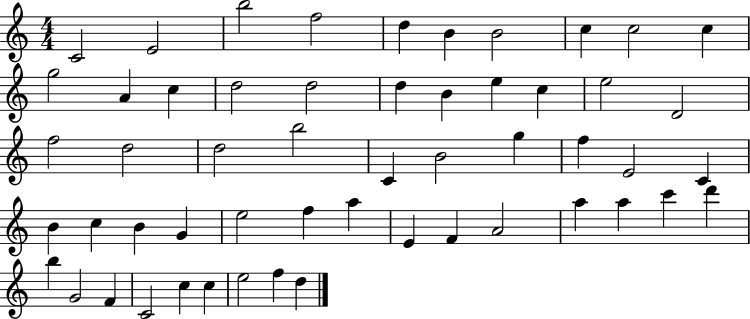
{
  \clef treble
  \numericTimeSignature
  \time 4/4
  \key c \major
  c'2 e'2 | b''2 f''2 | d''4 b'4 b'2 | c''4 c''2 c''4 | \break g''2 a'4 c''4 | d''2 d''2 | d''4 b'4 e''4 c''4 | e''2 d'2 | \break f''2 d''2 | d''2 b''2 | c'4 b'2 g''4 | f''4 e'2 c'4 | \break b'4 c''4 b'4 g'4 | e''2 f''4 a''4 | e'4 f'4 a'2 | a''4 a''4 c'''4 d'''4 | \break b''4 g'2 f'4 | c'2 c''4 c''4 | e''2 f''4 d''4 | \bar "|."
}